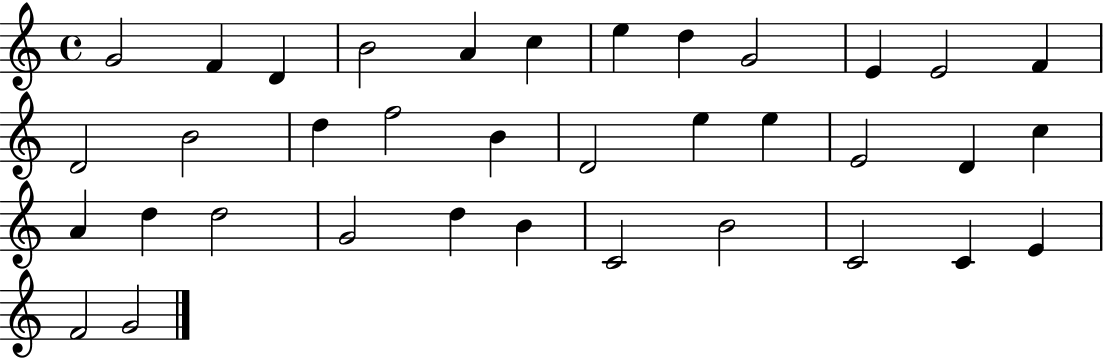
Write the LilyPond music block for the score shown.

{
  \clef treble
  \time 4/4
  \defaultTimeSignature
  \key c \major
  g'2 f'4 d'4 | b'2 a'4 c''4 | e''4 d''4 g'2 | e'4 e'2 f'4 | \break d'2 b'2 | d''4 f''2 b'4 | d'2 e''4 e''4 | e'2 d'4 c''4 | \break a'4 d''4 d''2 | g'2 d''4 b'4 | c'2 b'2 | c'2 c'4 e'4 | \break f'2 g'2 | \bar "|."
}